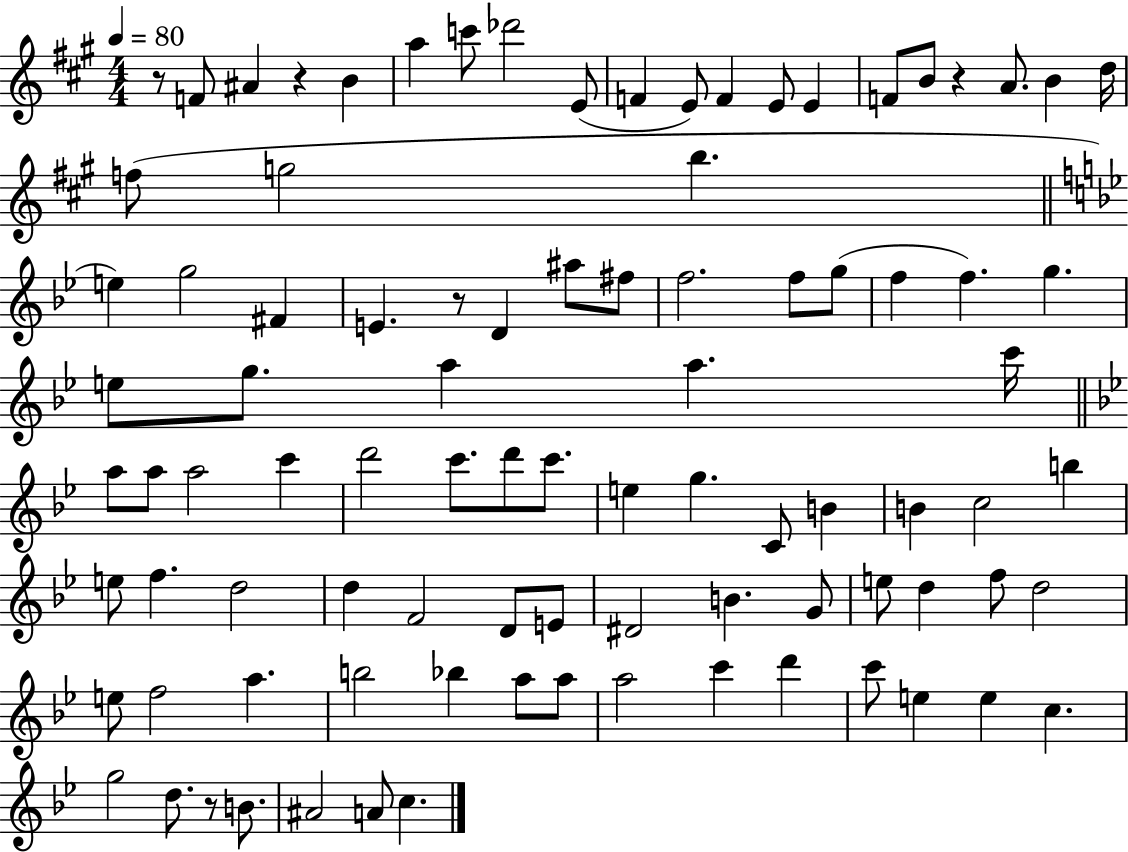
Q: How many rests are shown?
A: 5